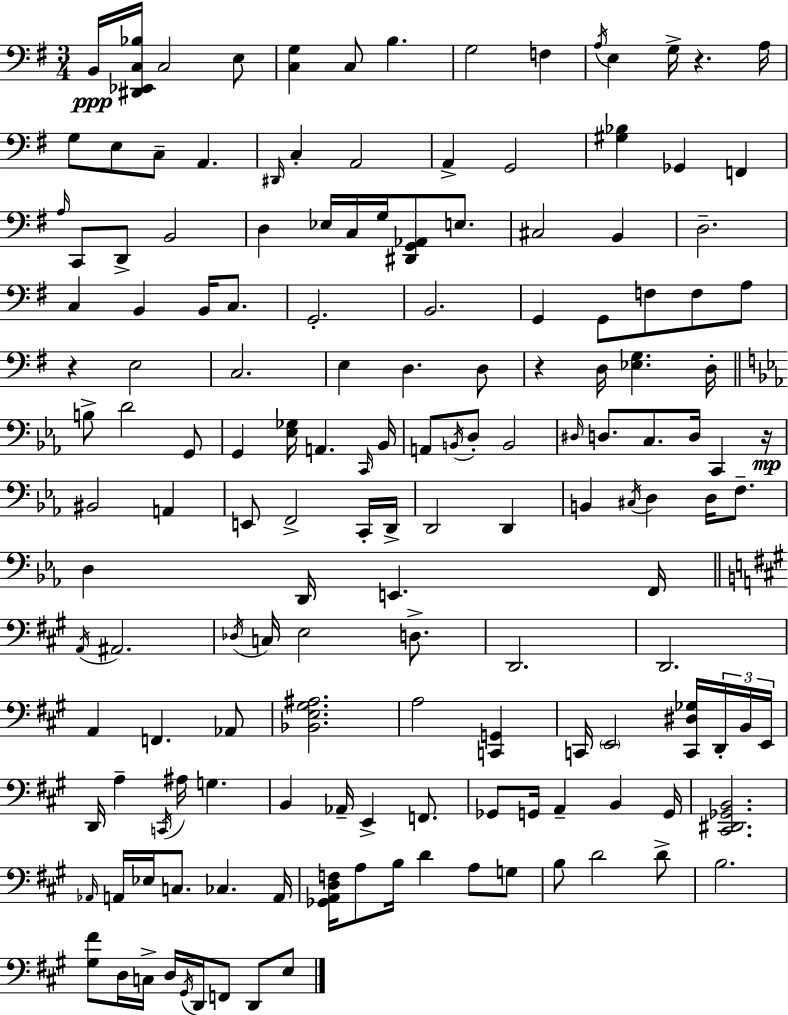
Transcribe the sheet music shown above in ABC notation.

X:1
T:
M:3/4
L:1/8
K:Em clef=bass
!ppp!B,,/2 [^D,,_E,,C,_B,]/2 C,4 =E, | [C,G,]2 C, B,3 | G,4 =F,2 | {/A,/2} E,2 !accent!G,/2 z3 A,/2 |
G, E, !tenuto!C, A,,3 | {^D,,/2} .C,2 A,,4 | !accent!A,,2 G,,4 | [^G,_B,]2 _G,,2 =F,,2 |
{A,/2} C,, !accent!D,, B,,4 | D,2 _E,/2 C,/2 G,/2 [^D,,G,,_A,,] =E,3/2 | ^C,4 B,,2 | !tenuto!D,6 |
C,2 B,,2 B,,/2 C,3/2 | .G,,6 | B,,6 | G,,2 G,, =F, =F, A, |
z2 E,4 | C,6 | E,2 D,3 D, | z2 D,/2 [_E,G,]3 .D,/2 ||
K:Eb clef=bass
!accent!=B, D4 G,, | G,,2 [E,_G,]/2 =A,,3 {C,,/2} B,,/2 | =A,, {/=B,,/2} .D, =B,,4 | {^D,/2} =D,3/2 C,3/2 =D,/2 C,,2 !mp!z/2 |
^B,,4 =A,,2 | =E,, !accent!F,,4 .C,,/2 !accent!D,,/2 | D,,4 D,,2 | =B,,2 {/^C,/2} D,2 D,/2 !tenuto!F,3/2 |
D,2 D,,/2 =E,,3 F,,/2 ||
K:A clef=bass
{/A,,/2} ^A,,6 | {/_D,/2} =C,/2 E,4 !accent!=D,3/2 | D,,6 | D,,6 |
A,,2 =F,,3 _A,, | [_B,,E,G,^A,]6 | A,4 [=C,,=G,,]2 | =C,,/2 E,,4 [=C,,^D,_G,]/2 (3.=D,,/2 B,,/2 E,,/2 |
D,,/2 !tenuto!A,2 {/=C,,/2} ^A,/2 =G,3 | B,,2 !tenuto!_A,,/2 !accent!E,,2 =F,,3/2 | _G,, =G,,/2 !tenuto!A,,2 B,,2 =G,,/2 | [C,,^D,,_G,,B,,]6 |
{_A,,/2} =A,,/2 _E,/2 =C,3/2 _C,3 =A,,/2 | [_G,,A,,D,=F,]/2 A, B,/2 D2 A, =G, | B, D4 !accent!D | B,6 |
[G,F] D,/2 !accent!=C,/2 D,/2 {/G,,/2} D,,/2 =F,, D,, E, |]